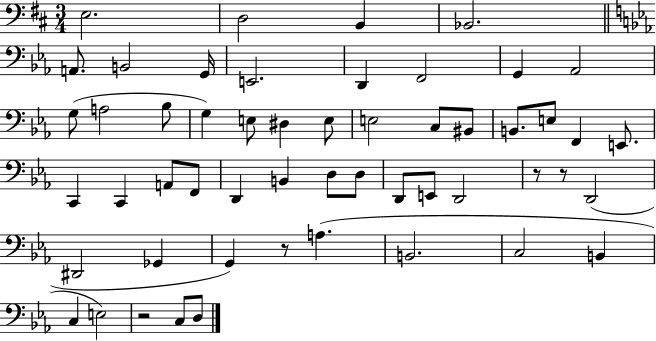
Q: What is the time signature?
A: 3/4